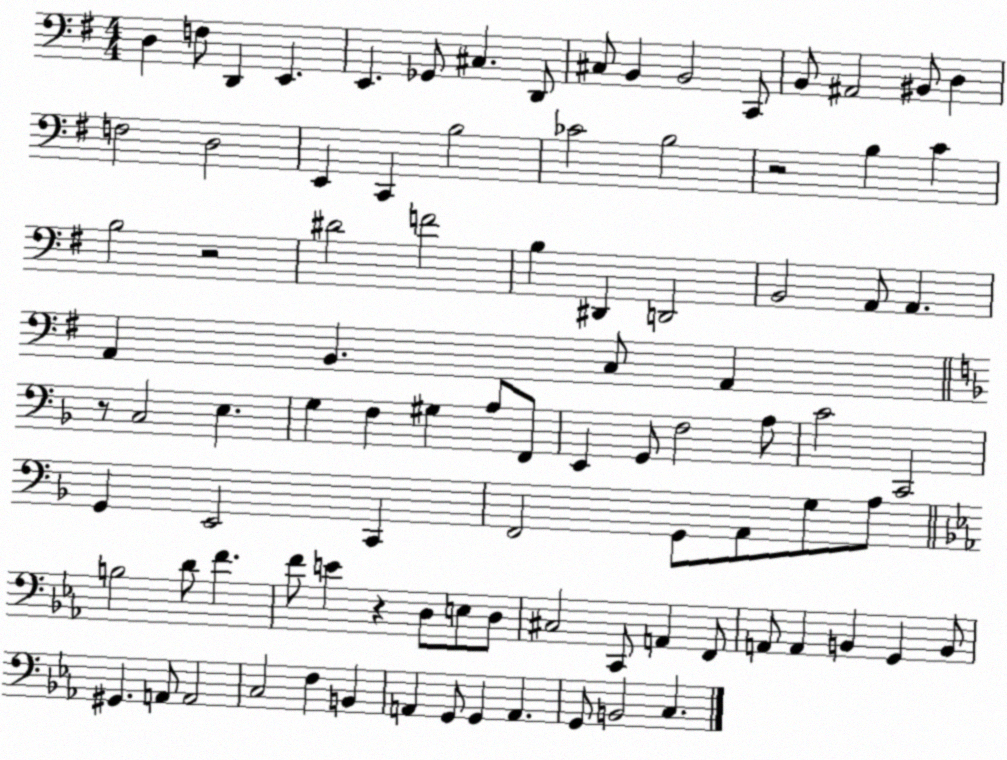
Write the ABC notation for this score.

X:1
T:
M:4/4
L:1/8
K:G clef=bass
D,2 =F, D,,2 E,,3 | E,,3 _G,, ^C,3 D,, | ^C, B,,2 B,,4 =C,, | B,, ^A,,4 ^B,, D,2 |
=F,4 D,4 | E,,2 C,,2 B,4 | _C4 B,4 | z4 B,2 C2 |
B,4 z4 | ^D4 =F4 | B,2 ^D,,2 =D,,4 | B,,4 A,, A,,3 |
A,,2 B,,3 C, A,,2 ||
K:F clef=bass
z C,4 E,3 | G,2 F,2 ^G,2 A, F,, | E,,2 G,, F,4 A, | C4 C,,4 |
G,,2 E,,4 C,,2 | F,,4 G,, A,, G, A, ||
K:Eb clef=bass
=B,4 D F3 | F =E2 z2 D, =E, D, | ^C,4 =C,, =A,,2 F,, | =A,, =A,,2 =B,,2 G,,2 =B,, |
^G,,3 =A,, =A,,4 | C,4 F,2 =B,,2 | =A,,2 G,, G,,2 =A,,3 | G,, =B,,4 C,3 |]